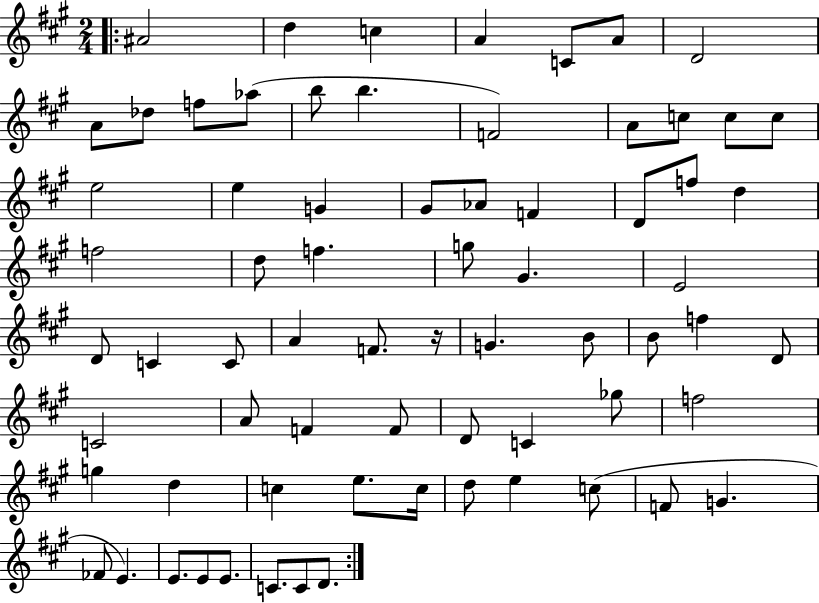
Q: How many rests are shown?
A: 1